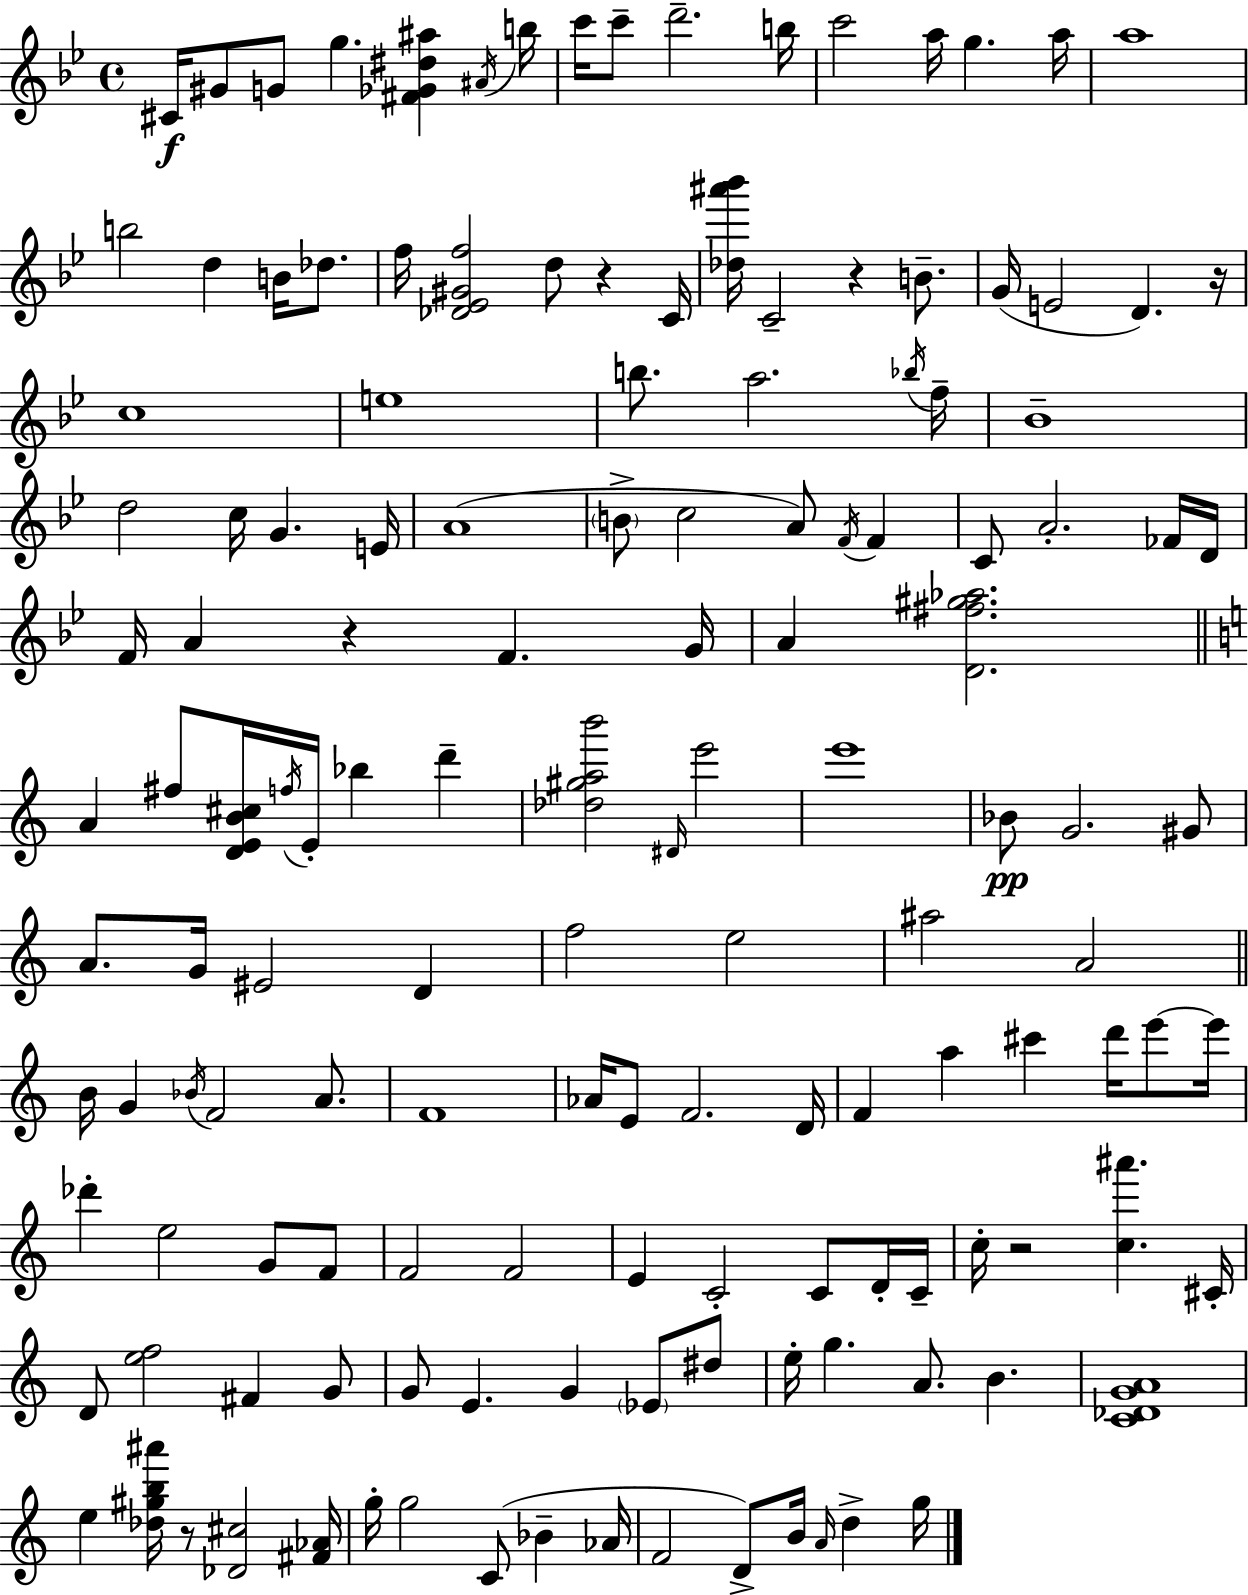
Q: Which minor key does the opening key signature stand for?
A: G minor